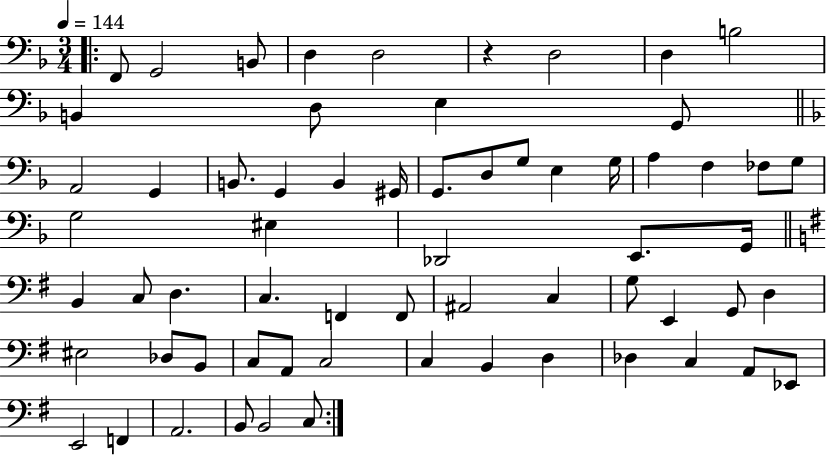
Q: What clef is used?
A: bass